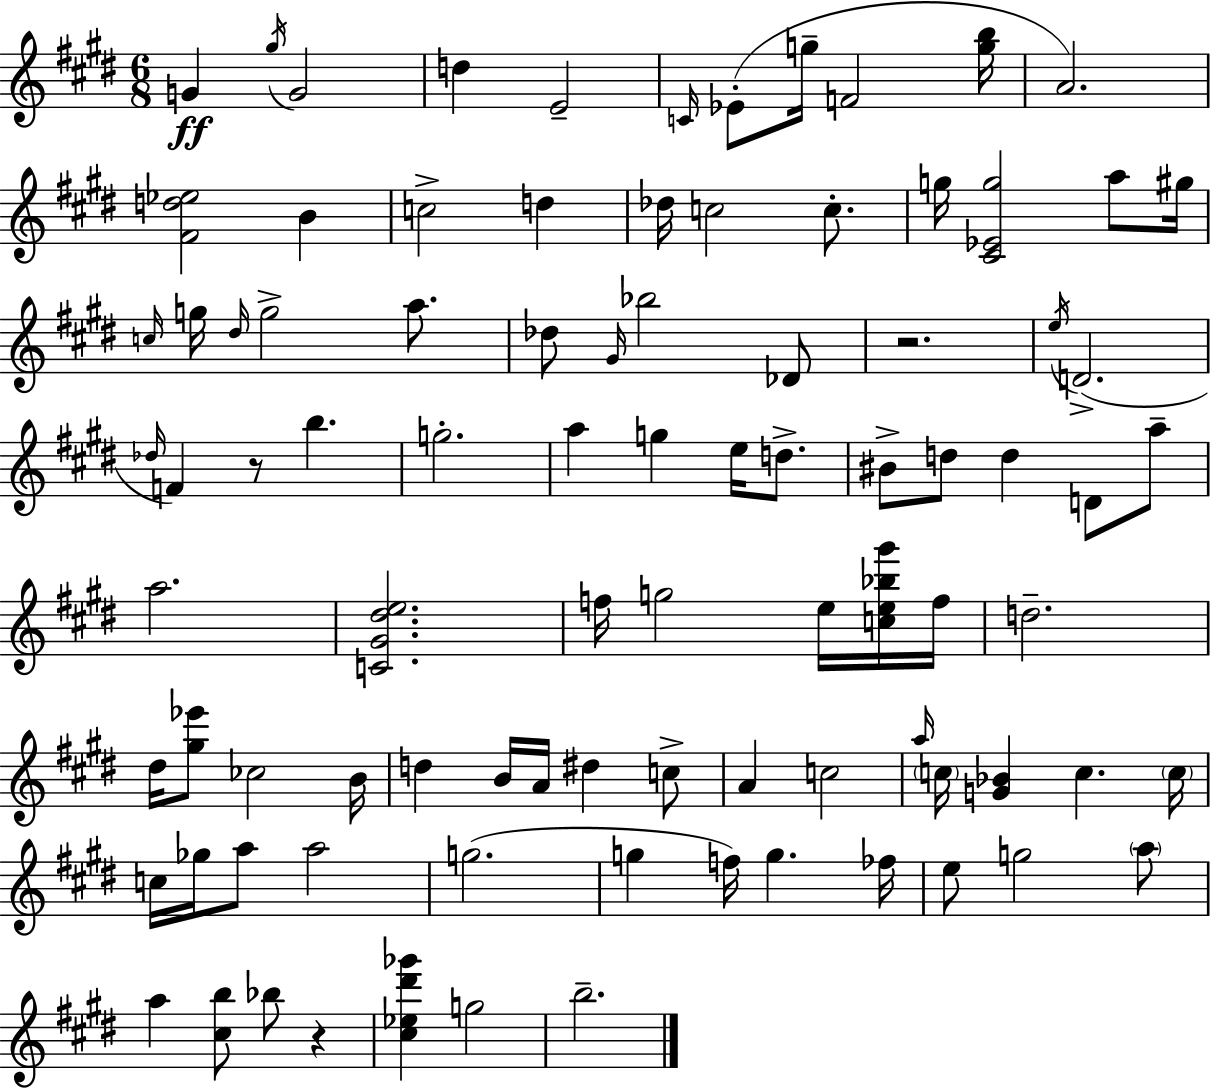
G4/q {G#5/s} G4/h D5/q E4/h {C4/s} Eb4/e G5/s F4/h [G5,B5]/s A4/h. [F#4,D5,Eb5]/h B4/q C5/h D5/q Db5/s C5/h C5/e. G5/s [C#4,Eb4,G5]/h A5/e G#5/s {C5/s} G5/s {D#5/s} G5/h A5/e. Db5/e {G#4/s} Bb5/h Db4/e R/h. {E5/s} D4/h. {Db5/s} F4/q R/e B5/q. G5/h. A5/q G5/q E5/s D5/e. B#4/e D5/e D5/q D4/e A5/e A5/h. [C4,G#4,D#5,E5]/h. F5/s G5/h E5/s [C5,E5,Bb5,G#6]/s F5/s D5/h. D#5/s [G#5,Eb6]/e Cb5/h B4/s D5/q B4/s A4/s D#5/q C5/e A4/q C5/h {A5/s} C5/s [G4,Bb4]/q C5/q. C5/s C5/s Gb5/s A5/e A5/h G5/h. G5/q F5/s G5/q. Fb5/s E5/e G5/h A5/e A5/q [C#5,B5]/e Bb5/e R/q [C#5,Eb5,D#6,Gb6]/q G5/h B5/h.